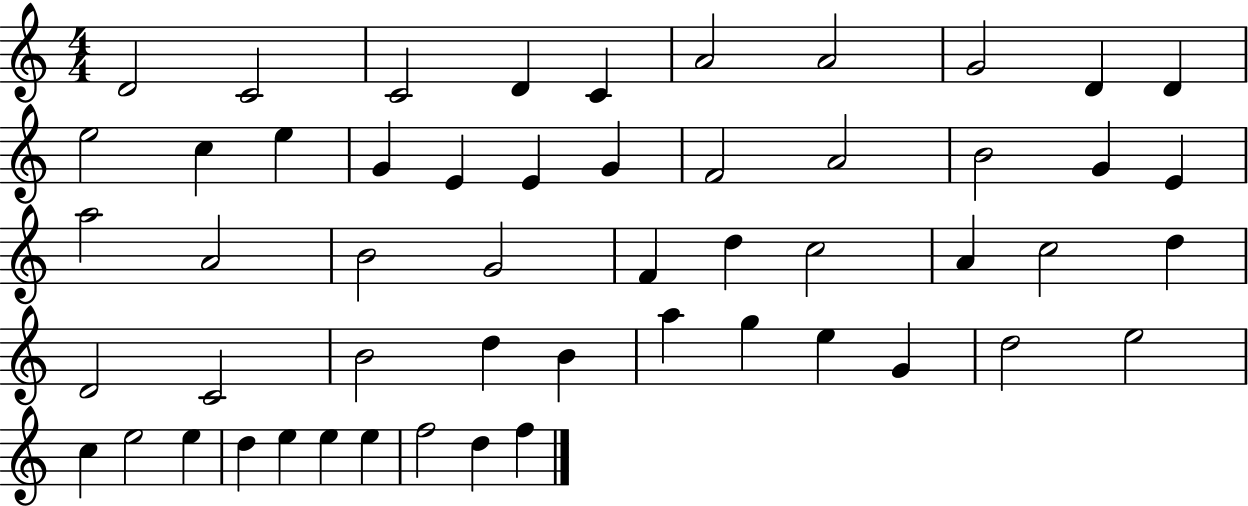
{
  \clef treble
  \numericTimeSignature
  \time 4/4
  \key c \major
  d'2 c'2 | c'2 d'4 c'4 | a'2 a'2 | g'2 d'4 d'4 | \break e''2 c''4 e''4 | g'4 e'4 e'4 g'4 | f'2 a'2 | b'2 g'4 e'4 | \break a''2 a'2 | b'2 g'2 | f'4 d''4 c''2 | a'4 c''2 d''4 | \break d'2 c'2 | b'2 d''4 b'4 | a''4 g''4 e''4 g'4 | d''2 e''2 | \break c''4 e''2 e''4 | d''4 e''4 e''4 e''4 | f''2 d''4 f''4 | \bar "|."
}